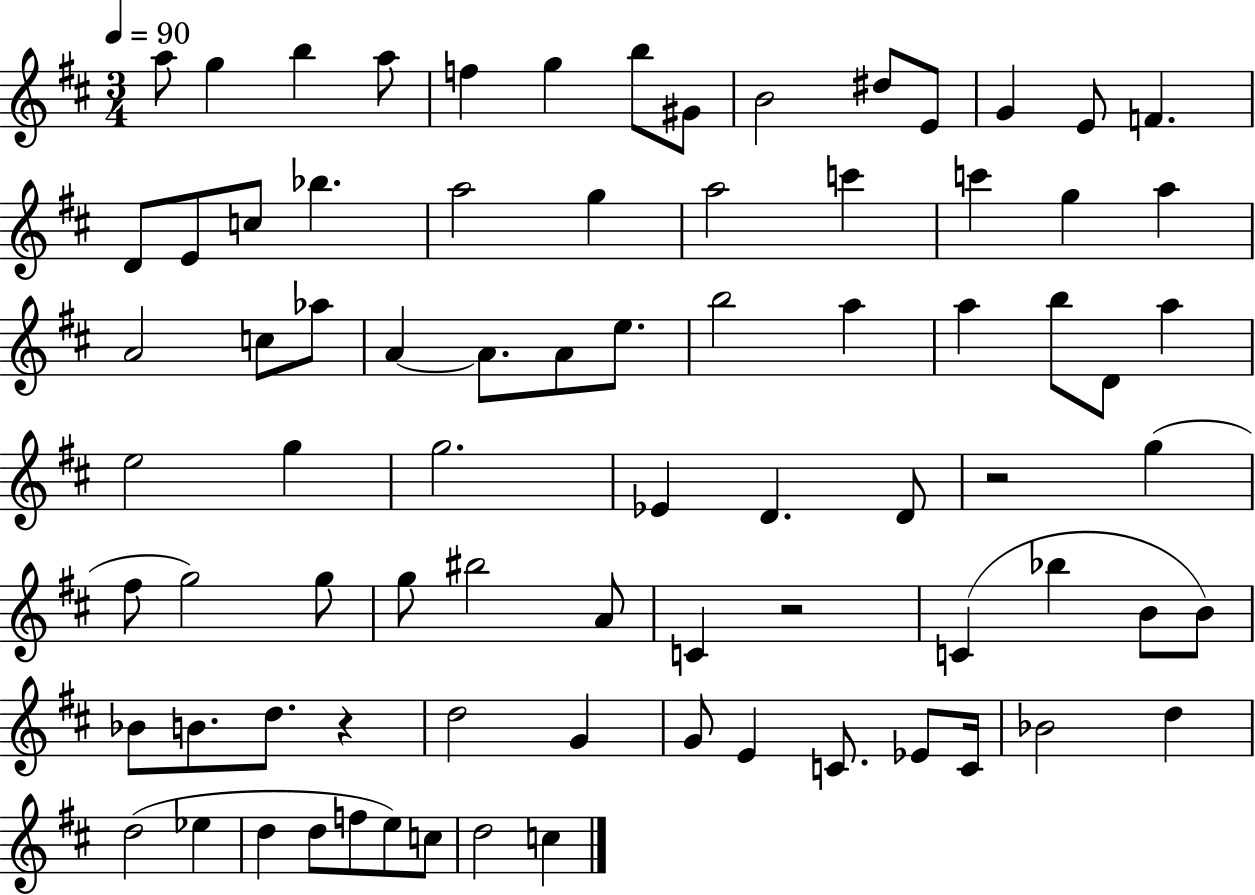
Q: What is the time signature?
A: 3/4